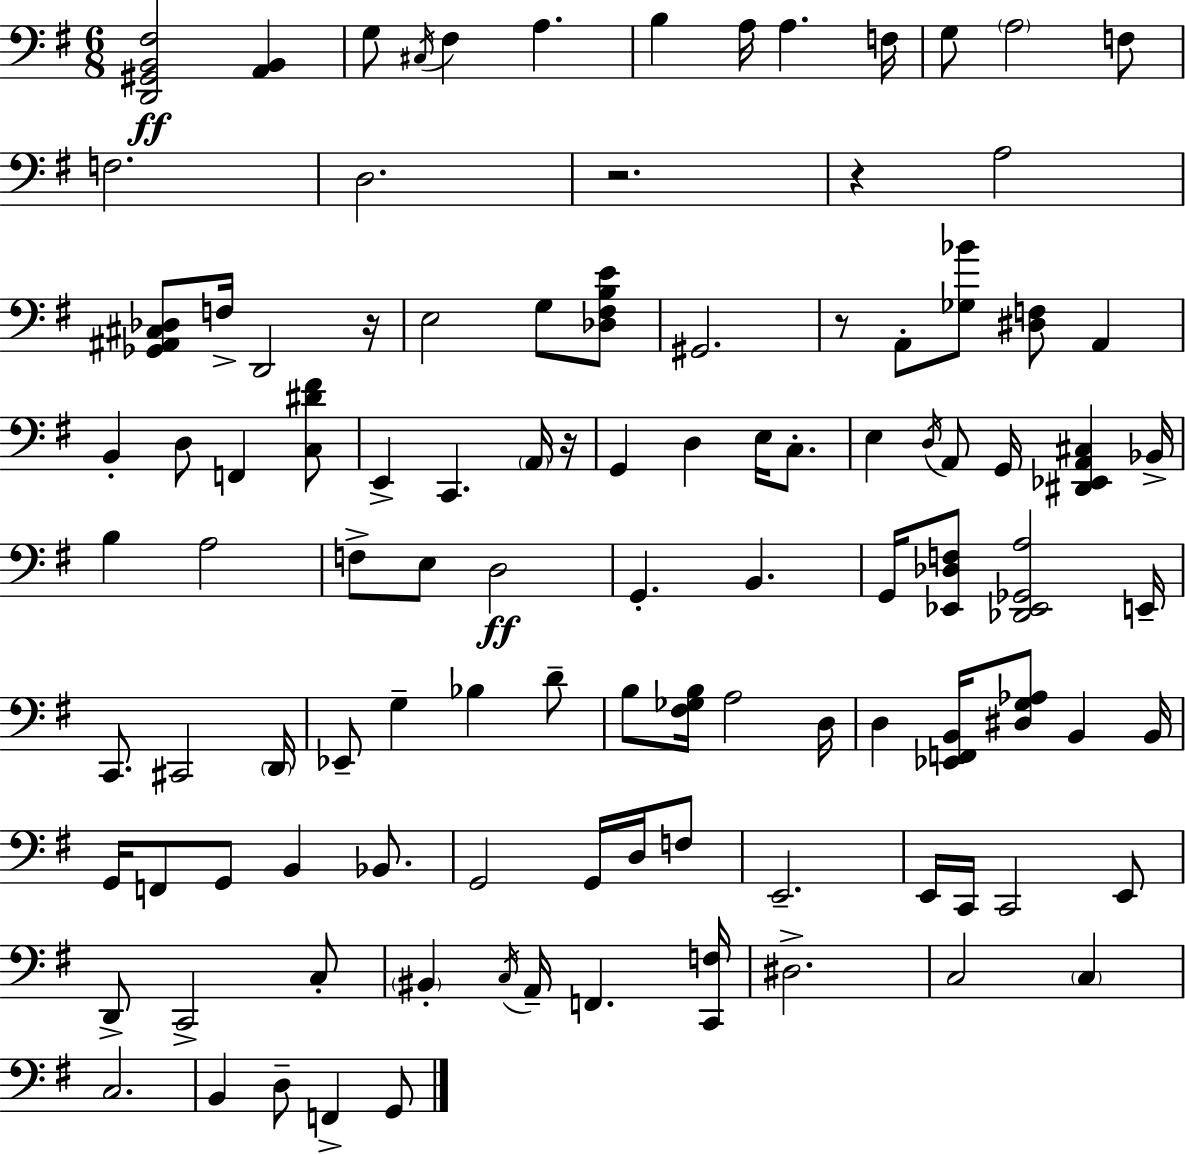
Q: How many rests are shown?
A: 5